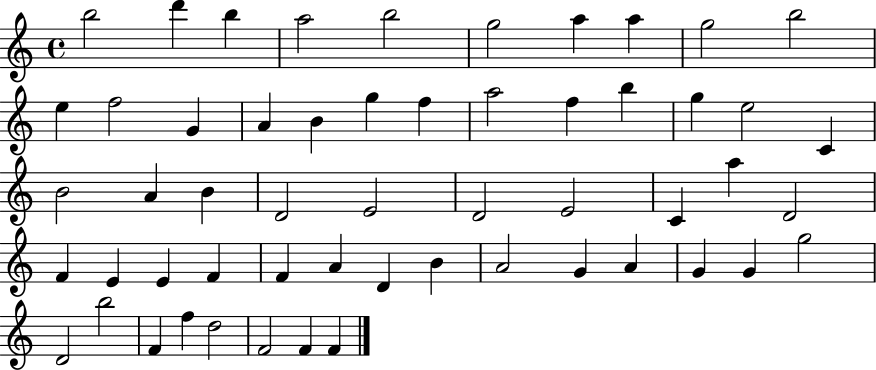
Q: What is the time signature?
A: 4/4